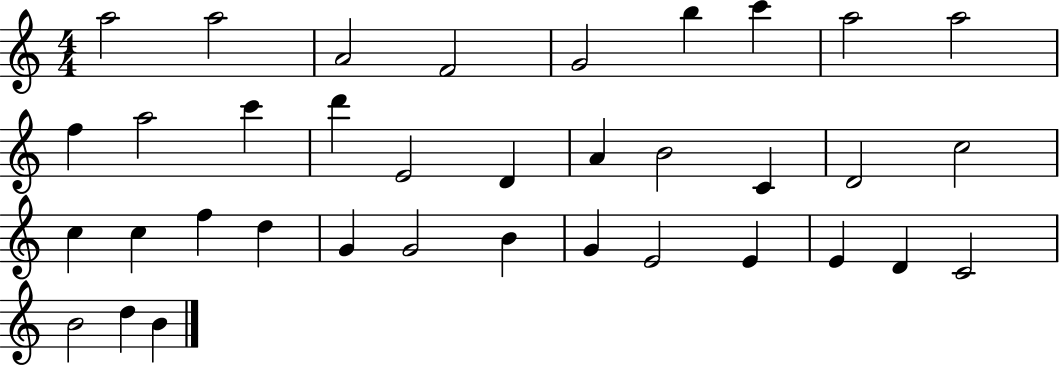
X:1
T:
M:4/4
L:1/8
K:C
a4 a4 | A4 F4 | G4 b2 c'2 | a4 a4 |
f2 a4 c'2 | d'2 E4 D2 | A2 B4 C2 | D4 c4 |
c2 c2 f2 d2 | G2 G4 B2 | G2 E4 E2 | E2 D2 C4 |
B4 d2 B2 |]